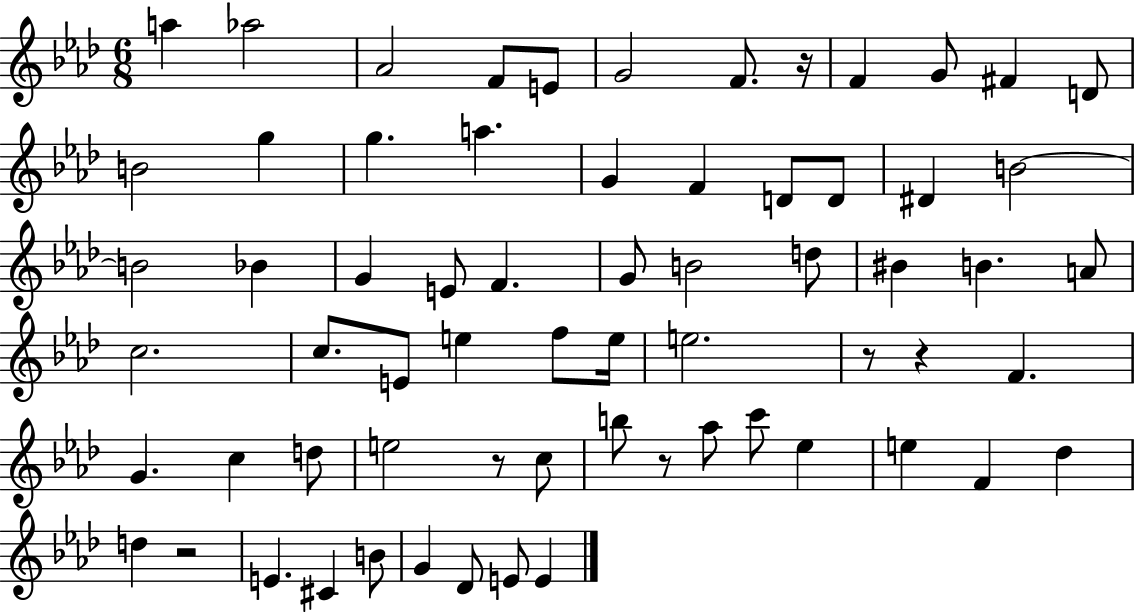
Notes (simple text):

A5/q Ab5/h Ab4/h F4/e E4/e G4/h F4/e. R/s F4/q G4/e F#4/q D4/e B4/h G5/q G5/q. A5/q. G4/q F4/q D4/e D4/e D#4/q B4/h B4/h Bb4/q G4/q E4/e F4/q. G4/e B4/h D5/e B#4/q B4/q. A4/e C5/h. C5/e. E4/e E5/q F5/e E5/s E5/h. R/e R/q F4/q. G4/q. C5/q D5/e E5/h R/e C5/e B5/e R/e Ab5/e C6/e Eb5/q E5/q F4/q Db5/q D5/q R/h E4/q. C#4/q B4/e G4/q Db4/e E4/e E4/q